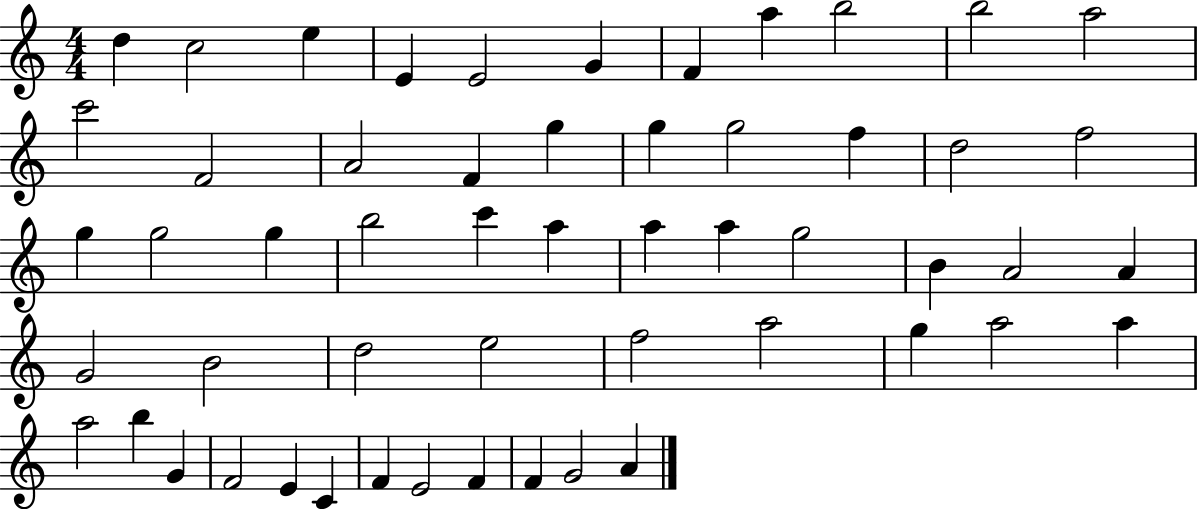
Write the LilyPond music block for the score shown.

{
  \clef treble
  \numericTimeSignature
  \time 4/4
  \key c \major
  d''4 c''2 e''4 | e'4 e'2 g'4 | f'4 a''4 b''2 | b''2 a''2 | \break c'''2 f'2 | a'2 f'4 g''4 | g''4 g''2 f''4 | d''2 f''2 | \break g''4 g''2 g''4 | b''2 c'''4 a''4 | a''4 a''4 g''2 | b'4 a'2 a'4 | \break g'2 b'2 | d''2 e''2 | f''2 a''2 | g''4 a''2 a''4 | \break a''2 b''4 g'4 | f'2 e'4 c'4 | f'4 e'2 f'4 | f'4 g'2 a'4 | \break \bar "|."
}